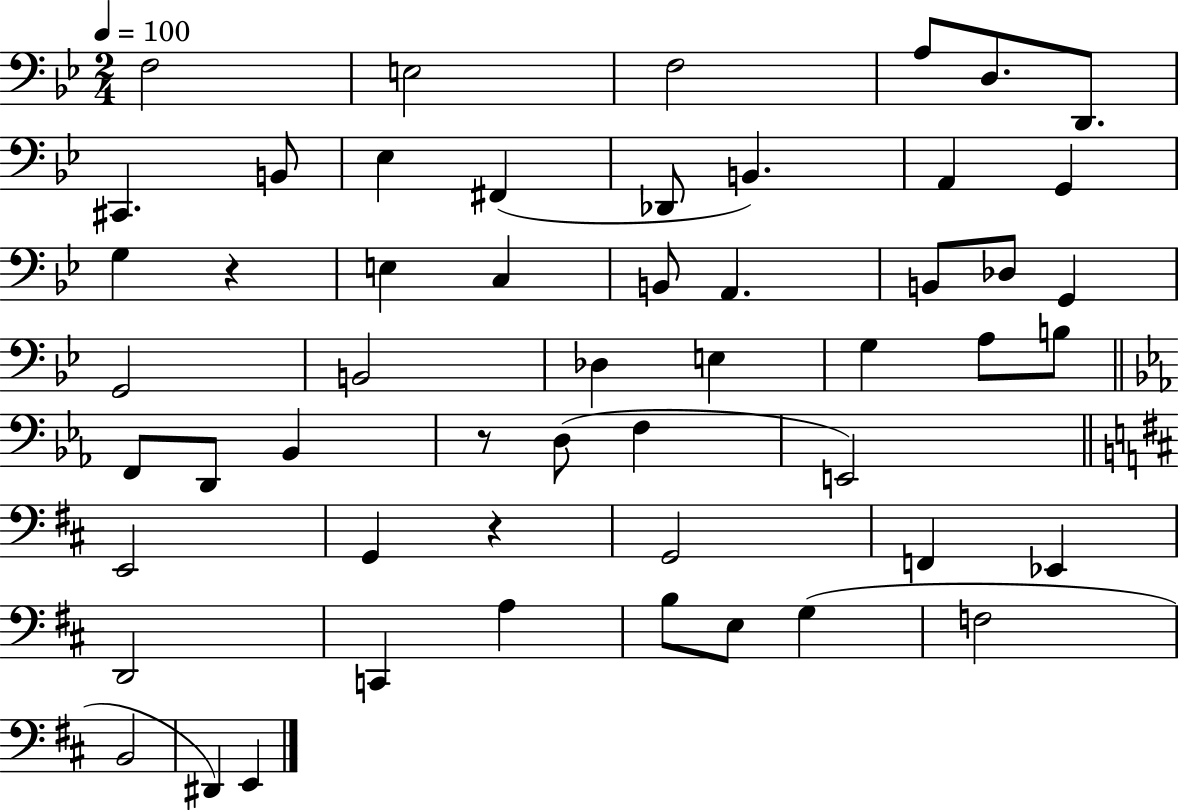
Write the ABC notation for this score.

X:1
T:
M:2/4
L:1/8
Q:1/4=100
K:Bb clef=bass
F,4 | =E,4 | F,4 | A, D,3/2 D,,3/2 |
^C,,3 =B,, | E,2 (^F,,2 | _D,, =B,,3) | A,,2 G,,2 |
G,2 z2 | =E,2 C,2 | =B,, A,,3 | =B,, _D, G,,2 |
G,,4 | =B,,4 | _D,2 =E,2 | G,2 A, =B, ||
K:Eb clef=bass
F,, D,, B,,2 | z (D, F,2 | =E,,4) ||
K:Bm clef=bass
E,,4 | G,,2 z2 | G,,4 | =F,,2 _E,,2 |
D,,4 | =C,,2 A,2 | B, E, (G,2 | =F,4 |
B,,4 | ^D,,2) E,,2 |]